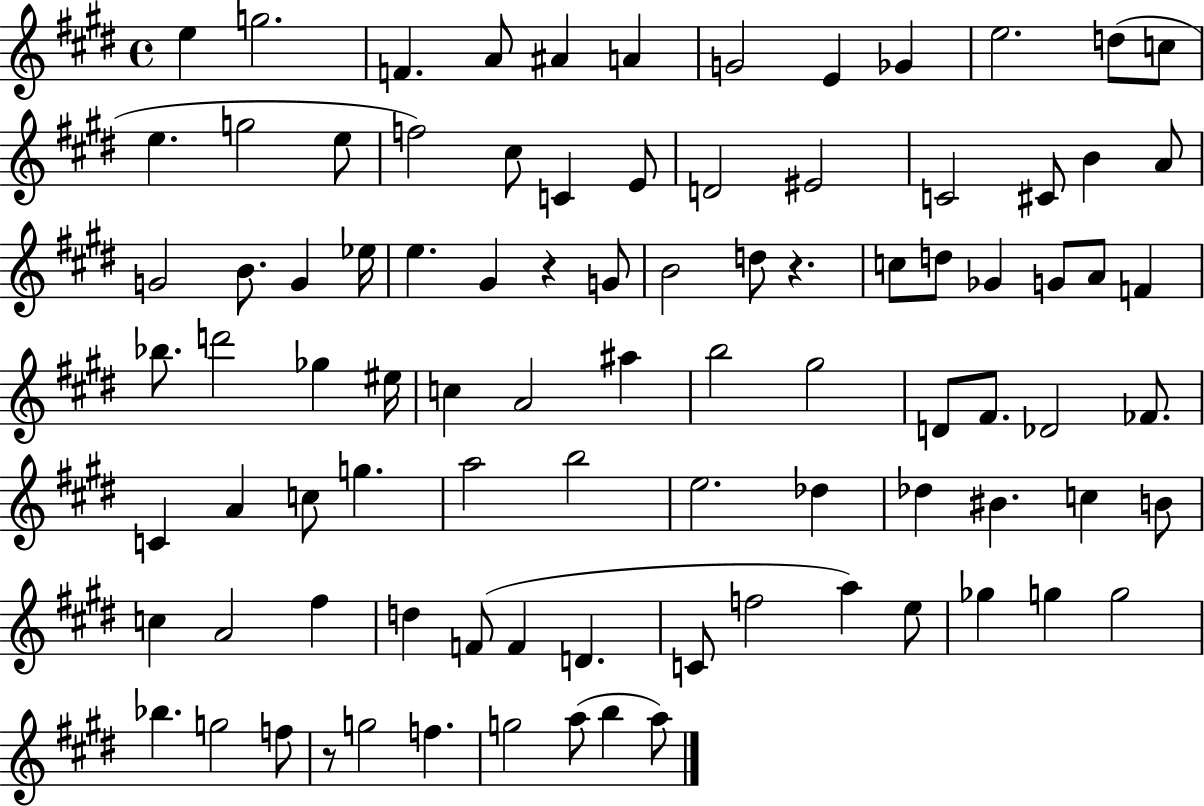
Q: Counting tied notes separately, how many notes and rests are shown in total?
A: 91